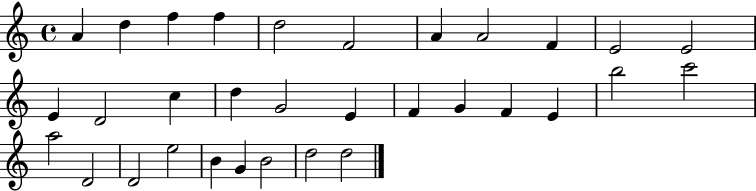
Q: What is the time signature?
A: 4/4